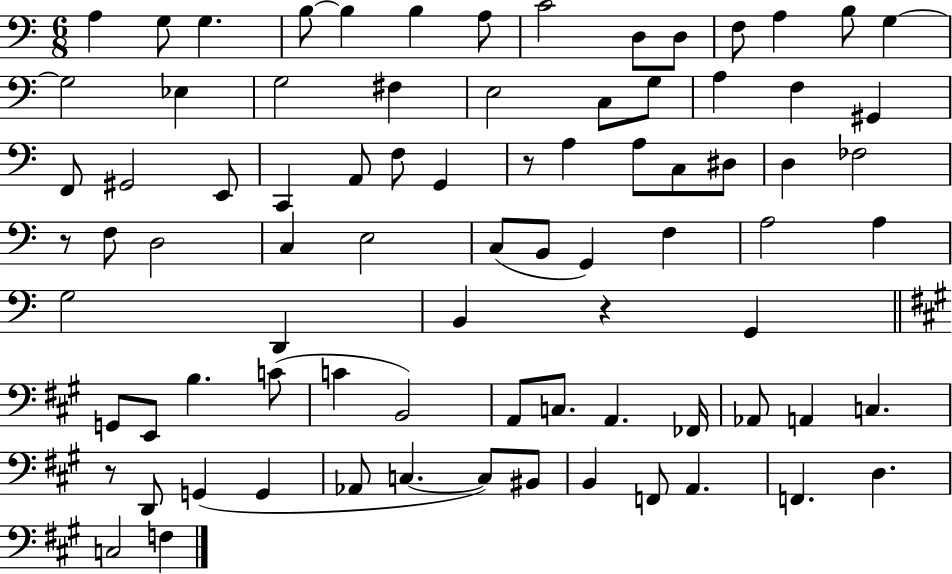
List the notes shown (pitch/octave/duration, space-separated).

A3/q G3/e G3/q. B3/e B3/q B3/q A3/e C4/h D3/e D3/e F3/e A3/q B3/e G3/q G3/h Eb3/q G3/h F#3/q E3/h C3/e G3/e A3/q F3/q G#2/q F2/e G#2/h E2/e C2/q A2/e F3/e G2/q R/e A3/q A3/e C3/e D#3/e D3/q Fb3/h R/e F3/e D3/h C3/q E3/h C3/e B2/e G2/q F3/q A3/h A3/q G3/h D2/q B2/q R/q G2/q G2/e E2/e B3/q. C4/e C4/q B2/h A2/e C3/e. A2/q. Fb2/s Ab2/e A2/q C3/q. R/e D2/e G2/q G2/q Ab2/e C3/q. C3/e B#2/e B2/q F2/e A2/q. F2/q. D3/q. C3/h F3/q